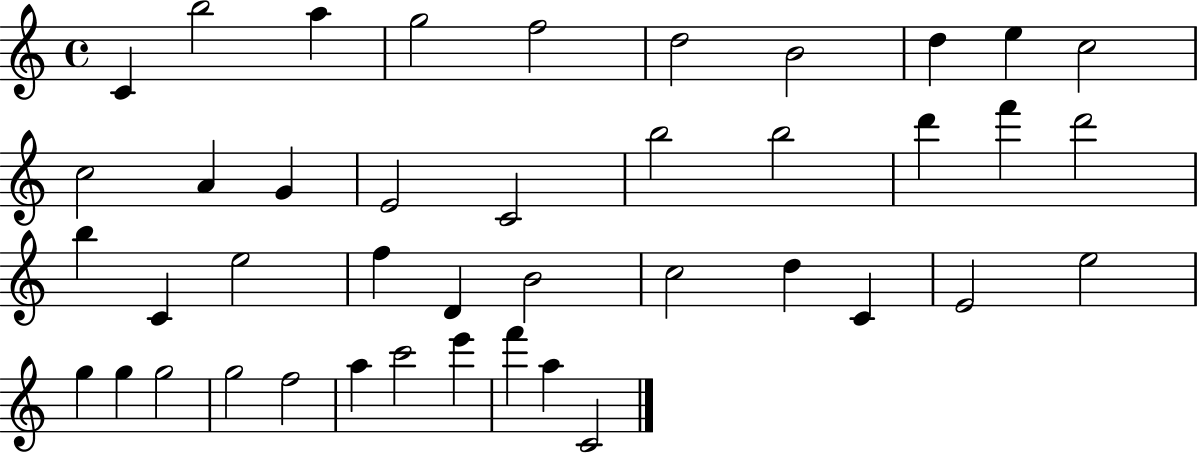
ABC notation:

X:1
T:
M:C
L:1/8
K:C
C2 b4 a2 | g4 f4 | d4 B4 | d2 e2 c4 |
c4 A2 G2 | E4 C4 | b4 b4 | d'2 f'2 d'4 |
b2 C2 e4 | f2 D2 B4 | c4 d2 C2 | E4 e4 |
g2 g2 g4 | g4 f4 | a2 c'4 e'2 | f'2 a2 C4 |]